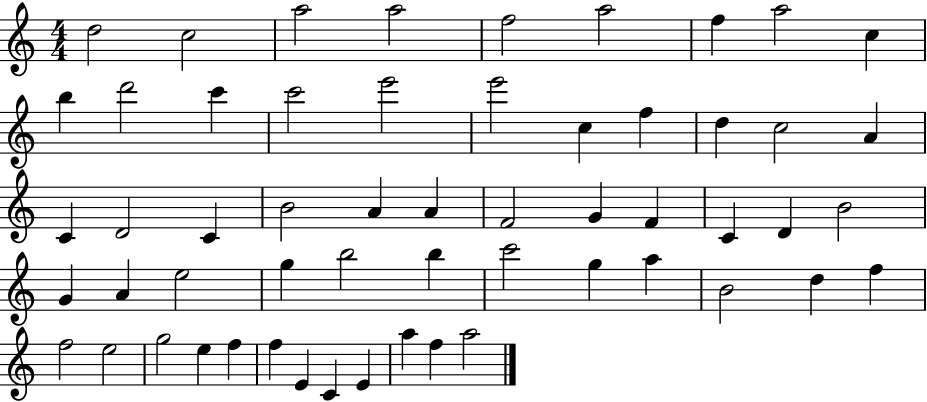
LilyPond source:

{
  \clef treble
  \numericTimeSignature
  \time 4/4
  \key c \major
  d''2 c''2 | a''2 a''2 | f''2 a''2 | f''4 a''2 c''4 | \break b''4 d'''2 c'''4 | c'''2 e'''2 | e'''2 c''4 f''4 | d''4 c''2 a'4 | \break c'4 d'2 c'4 | b'2 a'4 a'4 | f'2 g'4 f'4 | c'4 d'4 b'2 | \break g'4 a'4 e''2 | g''4 b''2 b''4 | c'''2 g''4 a''4 | b'2 d''4 f''4 | \break f''2 e''2 | g''2 e''4 f''4 | f''4 e'4 c'4 e'4 | a''4 f''4 a''2 | \break \bar "|."
}